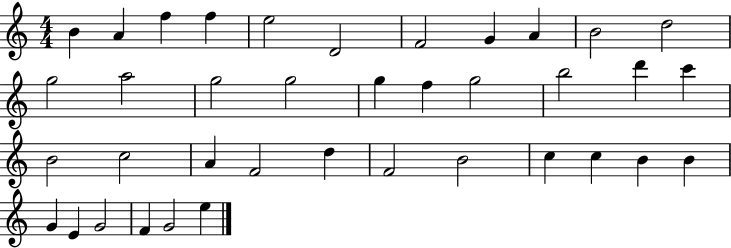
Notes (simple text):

B4/q A4/q F5/q F5/q E5/h D4/h F4/h G4/q A4/q B4/h D5/h G5/h A5/h G5/h G5/h G5/q F5/q G5/h B5/h D6/q C6/q B4/h C5/h A4/q F4/h D5/q F4/h B4/h C5/q C5/q B4/q B4/q G4/q E4/q G4/h F4/q G4/h E5/q